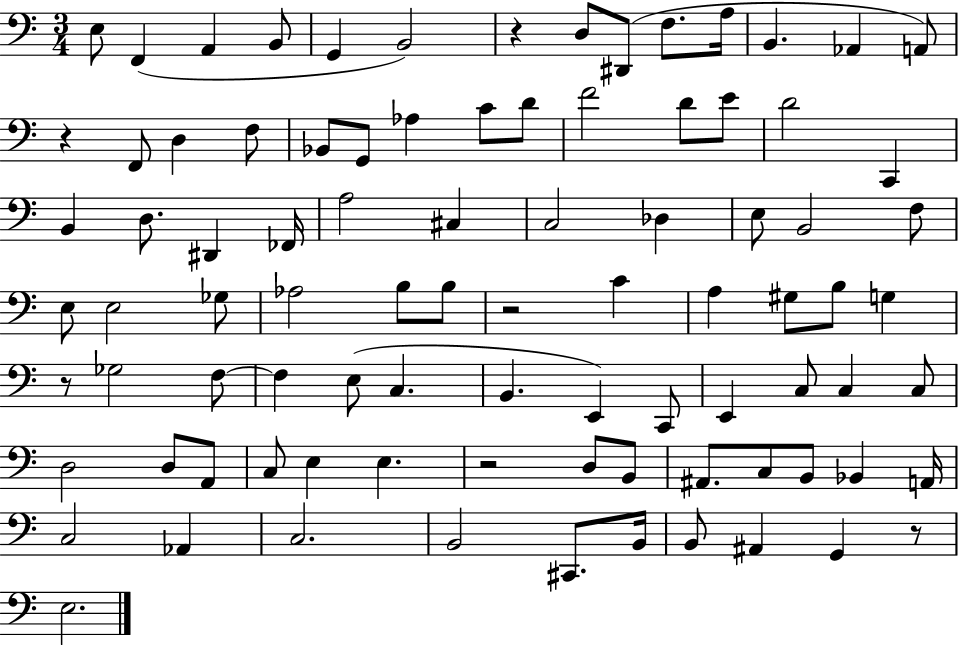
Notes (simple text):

E3/e F2/q A2/q B2/e G2/q B2/h R/q D3/e D#2/e F3/e. A3/s B2/q. Ab2/q A2/e R/q F2/e D3/q F3/e Bb2/e G2/e Ab3/q C4/e D4/e F4/h D4/e E4/e D4/h C2/q B2/q D3/e. D#2/q Fb2/s A3/h C#3/q C3/h Db3/q E3/e B2/h F3/e E3/e E3/h Gb3/e Ab3/h B3/e B3/e R/h C4/q A3/q G#3/e B3/e G3/q R/e Gb3/h F3/e F3/q E3/e C3/q. B2/q. E2/q C2/e E2/q C3/e C3/q C3/e D3/h D3/e A2/e C3/e E3/q E3/q. R/h D3/e B2/e A#2/e. C3/e B2/e Bb2/q A2/s C3/h Ab2/q C3/h. B2/h C#2/e. B2/s B2/e A#2/q G2/q R/e E3/h.